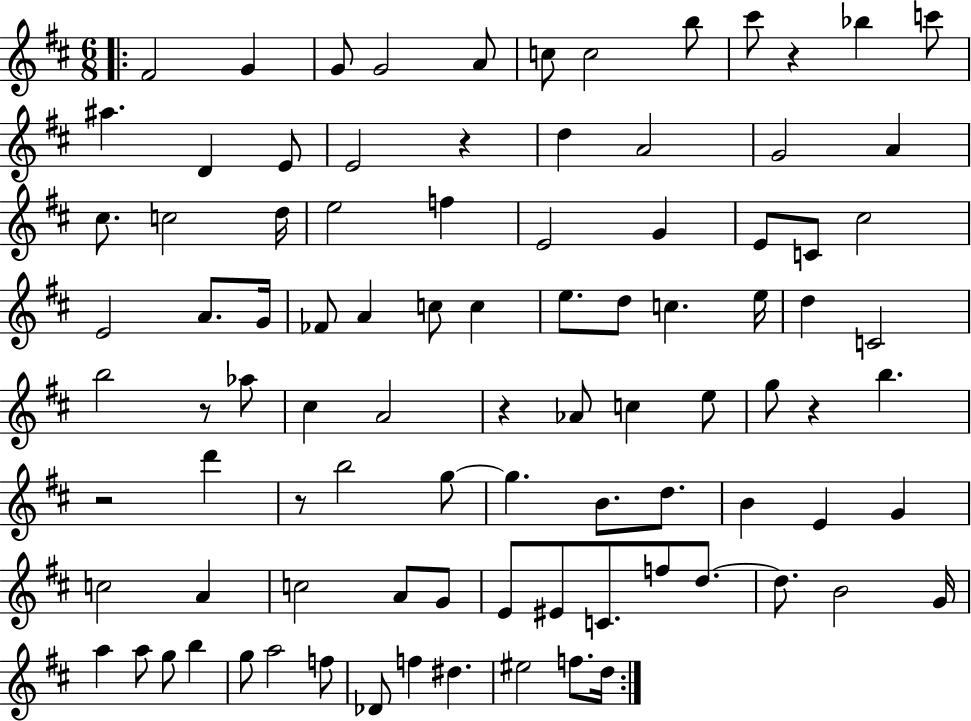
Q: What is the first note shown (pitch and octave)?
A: F#4